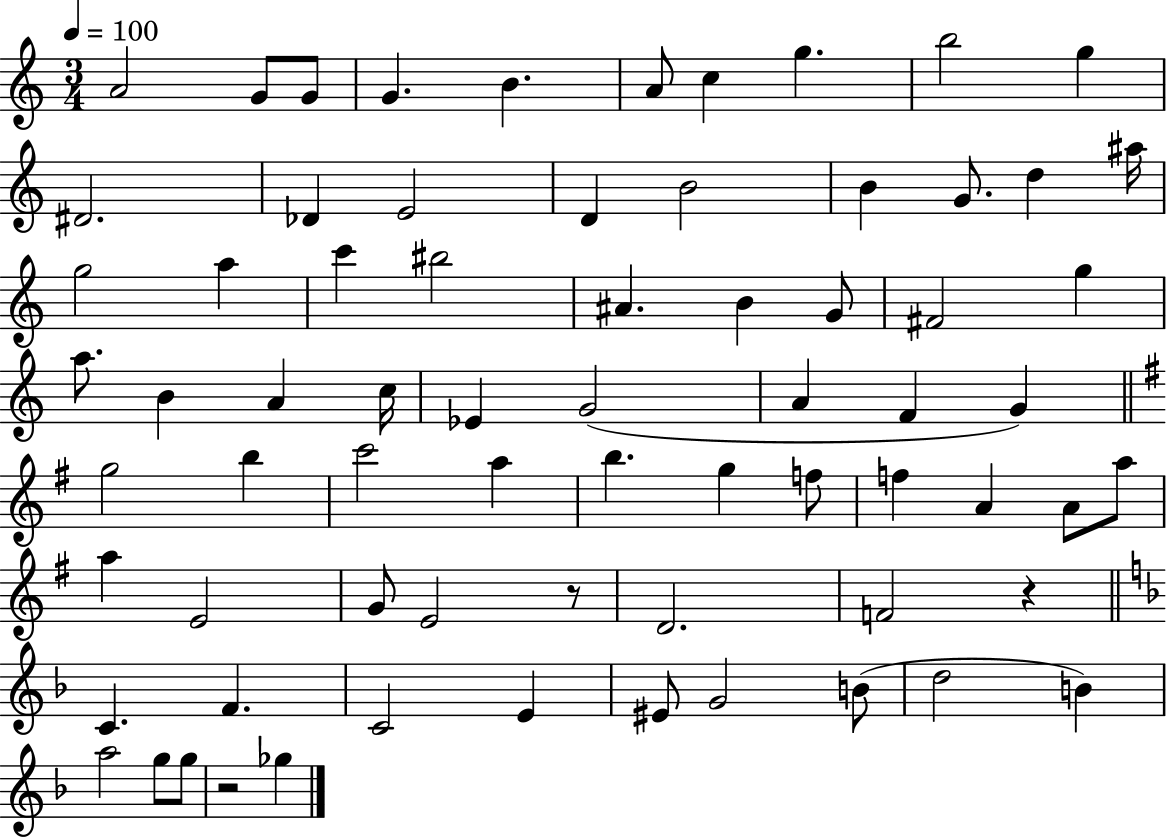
{
  \clef treble
  \numericTimeSignature
  \time 3/4
  \key c \major
  \tempo 4 = 100
  a'2 g'8 g'8 | g'4. b'4. | a'8 c''4 g''4. | b''2 g''4 | \break dis'2. | des'4 e'2 | d'4 b'2 | b'4 g'8. d''4 ais''16 | \break g''2 a''4 | c'''4 bis''2 | ais'4. b'4 g'8 | fis'2 g''4 | \break a''8. b'4 a'4 c''16 | ees'4 g'2( | a'4 f'4 g'4) | \bar "||" \break \key g \major g''2 b''4 | c'''2 a''4 | b''4. g''4 f''8 | f''4 a'4 a'8 a''8 | \break a''4 e'2 | g'8 e'2 r8 | d'2. | f'2 r4 | \break \bar "||" \break \key d \minor c'4. f'4. | c'2 e'4 | eis'8 g'2 b'8( | d''2 b'4) | \break a''2 g''8 g''8 | r2 ges''4 | \bar "|."
}